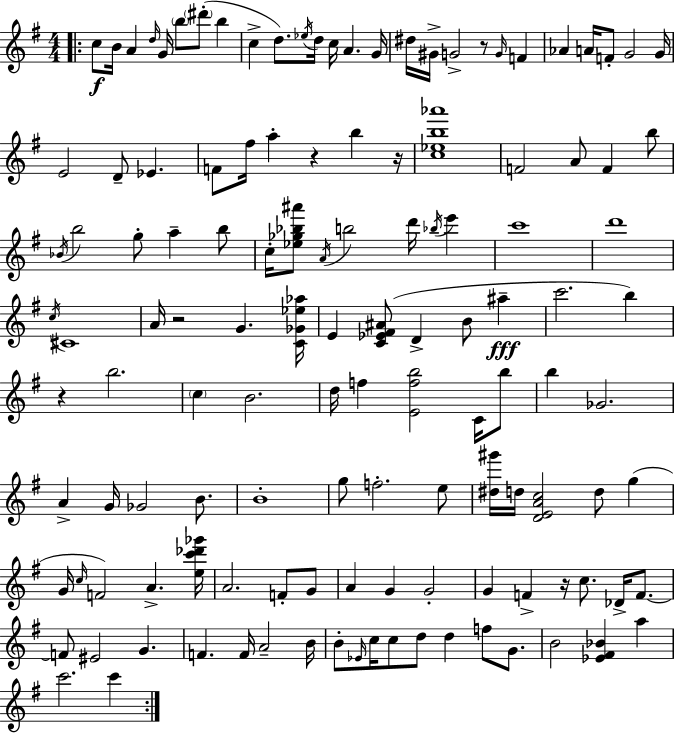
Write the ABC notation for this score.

X:1
T:
M:4/4
L:1/8
K:Em
|: !f!c B/2 A2 {d/2} G/2 b (.^d' b2 | !accent!c2 d3/2) {/_e/2} d/2 c/2 A3 G/2 | ^d/2 !accent!^G/2 !accent!=G4 z {=G/2} =F2 | _A2 =A/2 .=F G4 G/2 |
E4 !tenuto!D _E3 | =F ^f/2 .a2 z2 b2 z/2 | [c_eb_a']8 | =F4 A =F2 b |
{/_B/2} =b4 .g !tenuto!a2 =b | .c/2 [_e_g_b^a'] {/=A/2} =b4 d'/2 {/_b/2} =e'2 | c'8 | d'8 |
{/c/2} ^C8 | A/2 z4 G3 [C_G_e_a]/2 | E2 ([C_EF^A] !accent!D2 B !fff!!tenuto!^a2 | c'6 b2) |
z2 b6 | c2 B6 | d/2 =f2 [E=fb]4 C/2 b | b2 _G6 |
!accent!A2 G/2 _G4 B3/2 | .B8 | g .=f6 e | [^d^g']/2 =d/2 [=DEAc]4 =d (=g2 |
G/2 {c/2} =F4) !accent!A3 [ec'_d'_g']/2 | A6 .=F G | A2 G2 .G4 | G2 !accent!=F2 z/2 c3/2 !accent!_D/2 =F3/2- |
=F ^E4 G3 | =F3 =F/2 !tenuto!A4 B/2 | .B {_E/2} c/2 c d d2 =f G3/2 | B4 [_EF_B]2 a2 |
c'6 c'2 :|